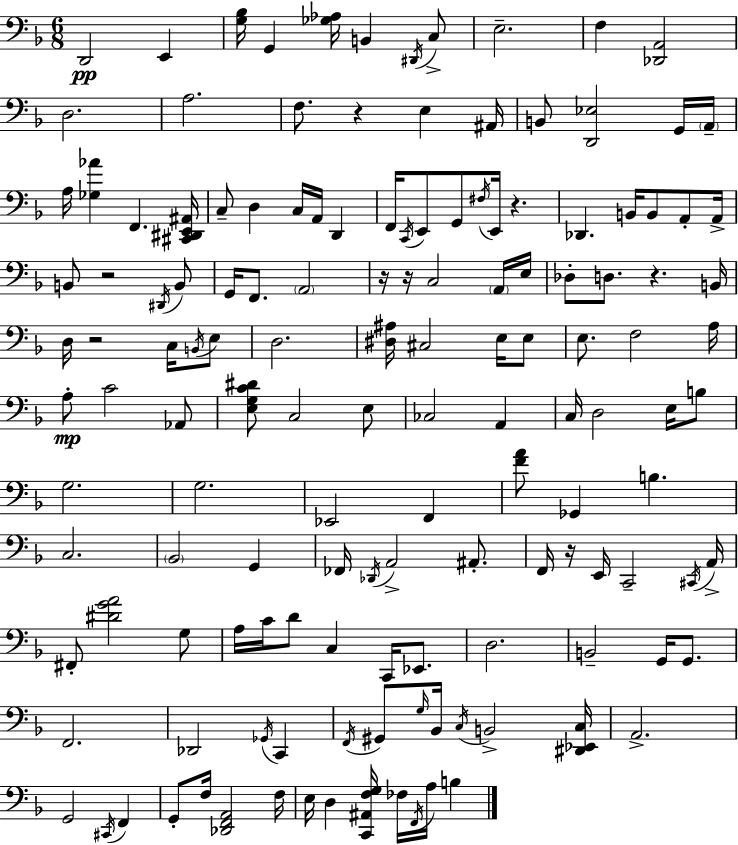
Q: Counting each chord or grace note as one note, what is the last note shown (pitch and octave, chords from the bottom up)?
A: B3